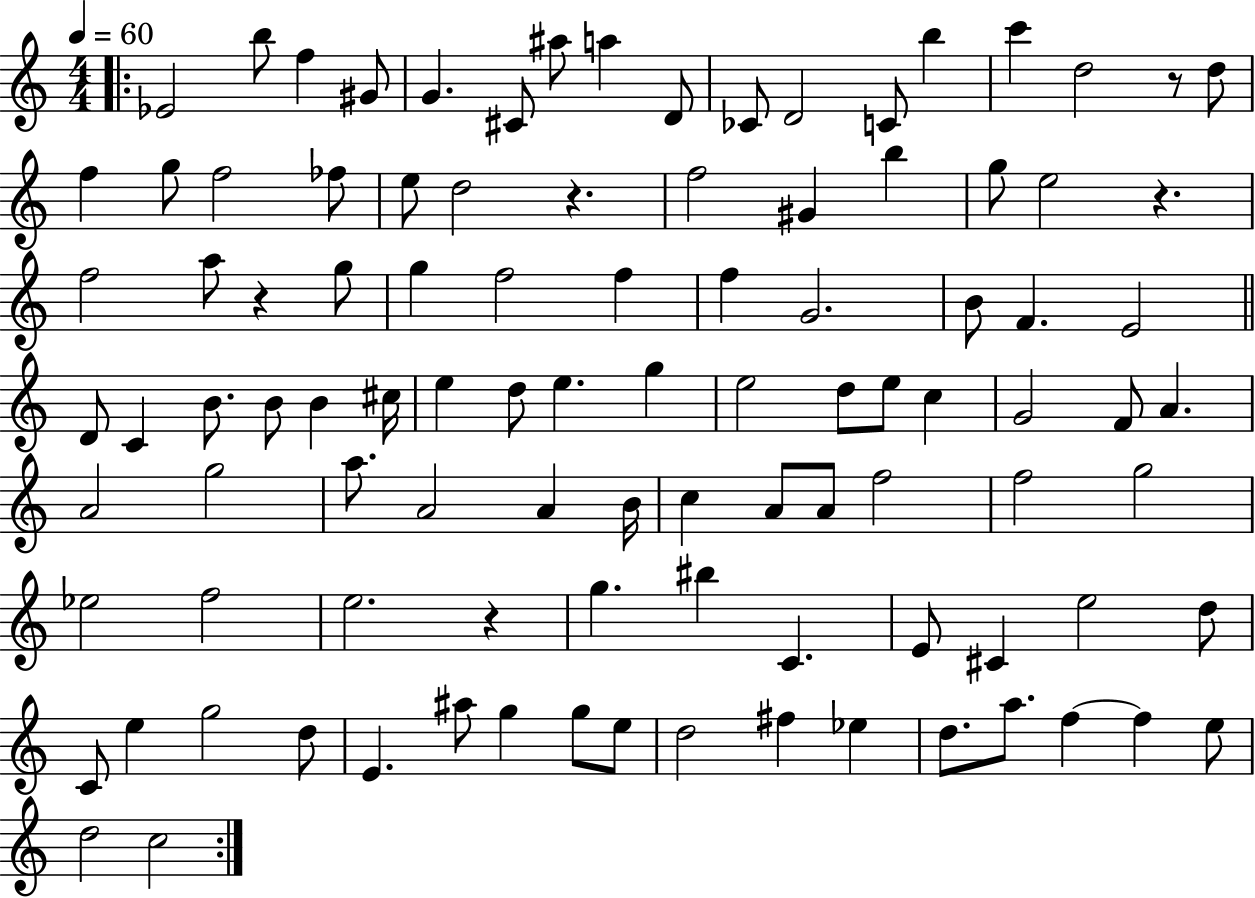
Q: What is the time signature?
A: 4/4